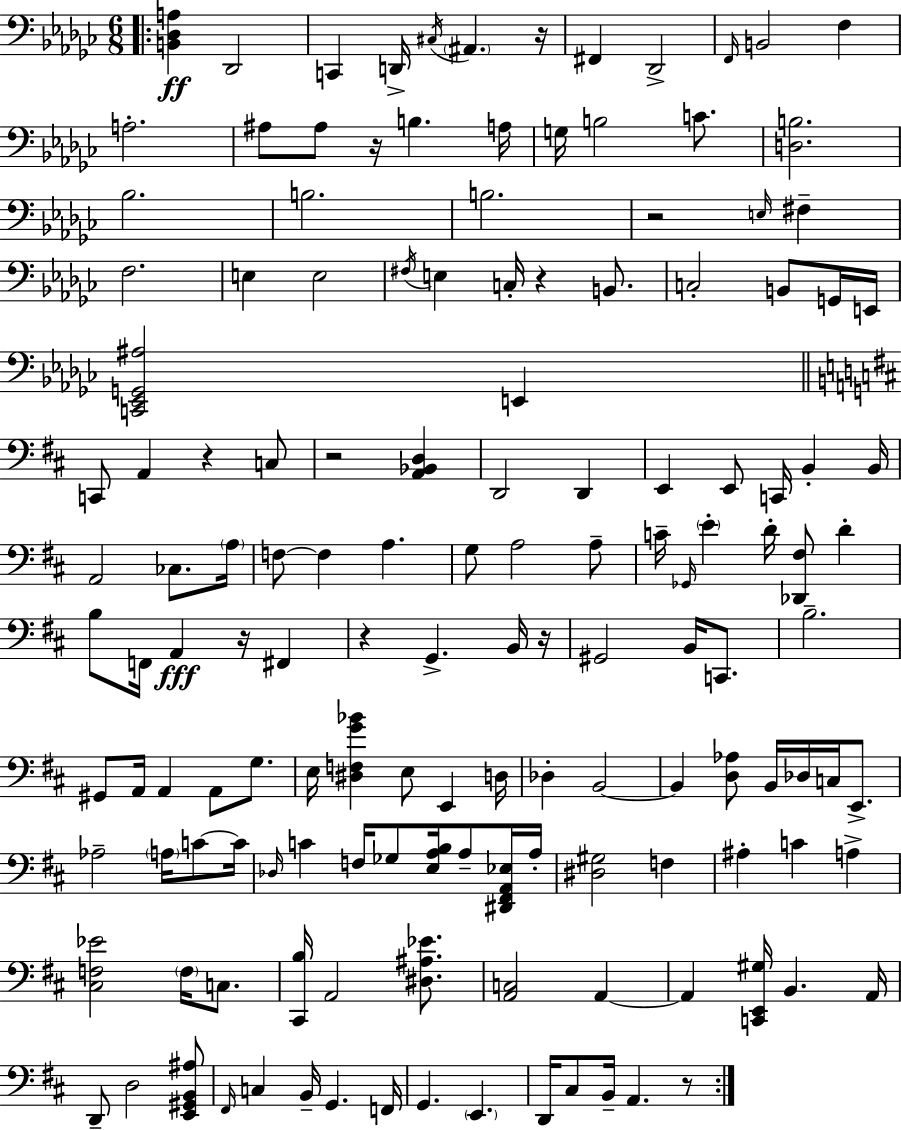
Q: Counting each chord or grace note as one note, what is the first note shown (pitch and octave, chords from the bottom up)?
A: [B2,Db3,A3]